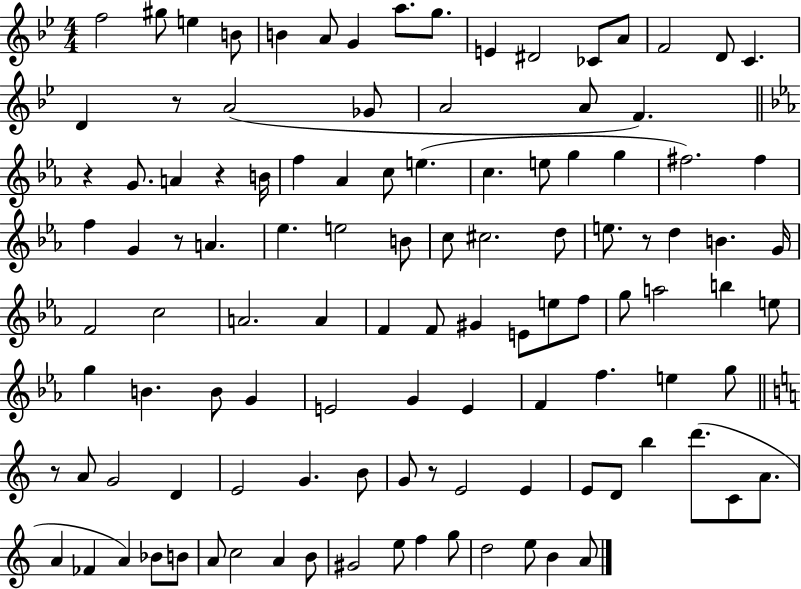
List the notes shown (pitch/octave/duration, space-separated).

F5/h G#5/e E5/q B4/e B4/q A4/e G4/q A5/e. G5/e. E4/q D#4/h Cb4/e A4/e F4/h D4/e C4/q. D4/q R/e A4/h Gb4/e A4/h A4/e F4/q. R/q G4/e. A4/q R/q B4/s F5/q Ab4/q C5/e E5/q. C5/q. E5/e G5/q G5/q F#5/h. F#5/q F5/q G4/q R/e A4/q. Eb5/q. E5/h B4/e C5/e C#5/h. D5/e E5/e. R/e D5/q B4/q. G4/s F4/h C5/h A4/h. A4/q F4/q F4/e G#4/q E4/e E5/e F5/e G5/e A5/h B5/q E5/e G5/q B4/q. B4/e G4/q E4/h G4/q E4/q F4/q F5/q. E5/q G5/e R/e A4/e G4/h D4/q E4/h G4/q. B4/e G4/e R/e E4/h E4/q E4/e D4/e B5/q D6/e. C4/e A4/e. A4/q Fb4/q A4/q Bb4/e B4/e A4/e C5/h A4/q B4/e G#4/h E5/e F5/q G5/e D5/h E5/e B4/q A4/e